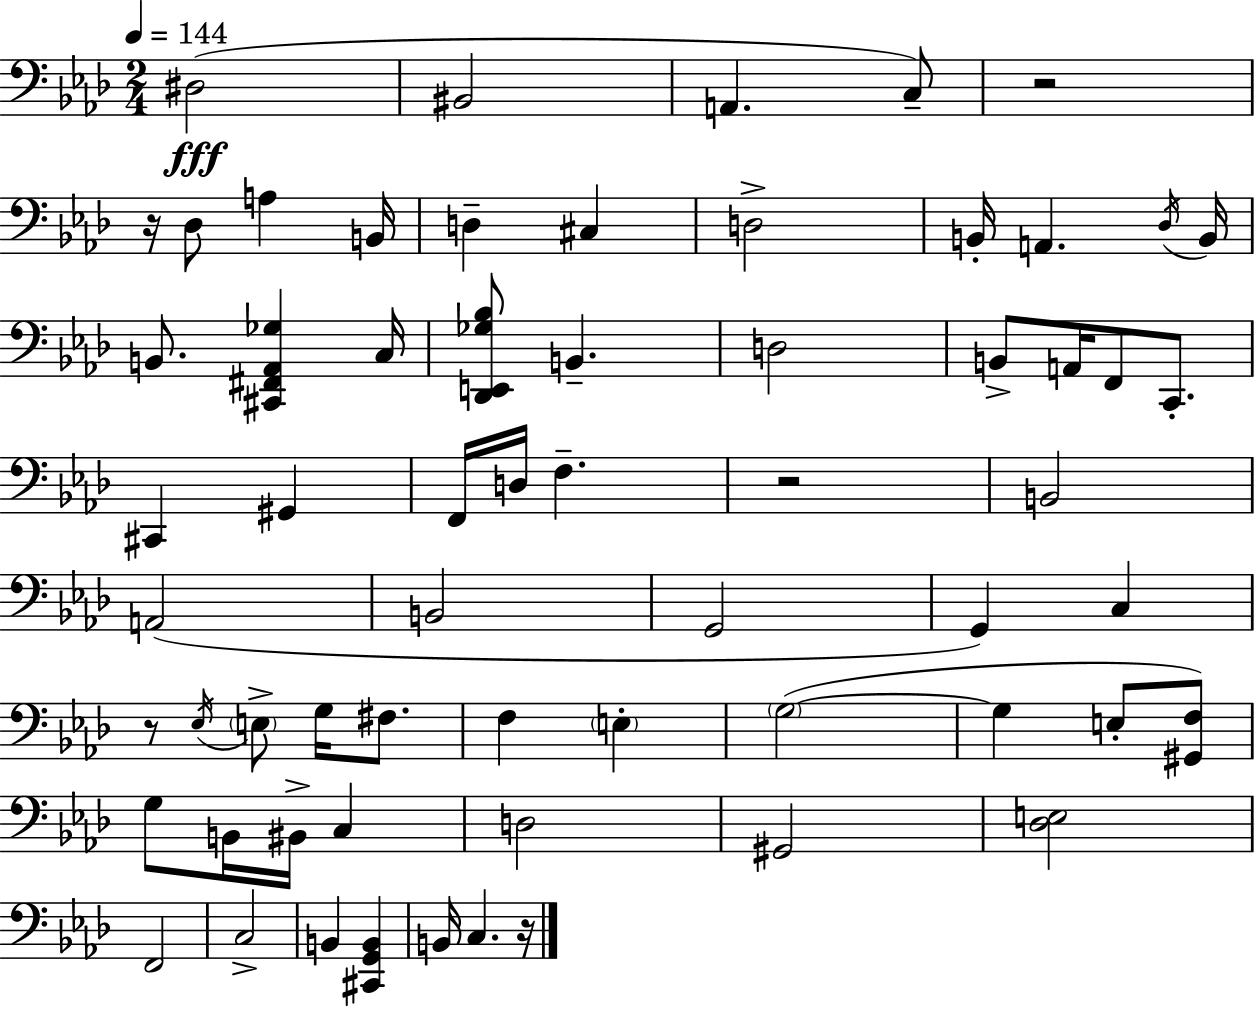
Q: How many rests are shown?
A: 5